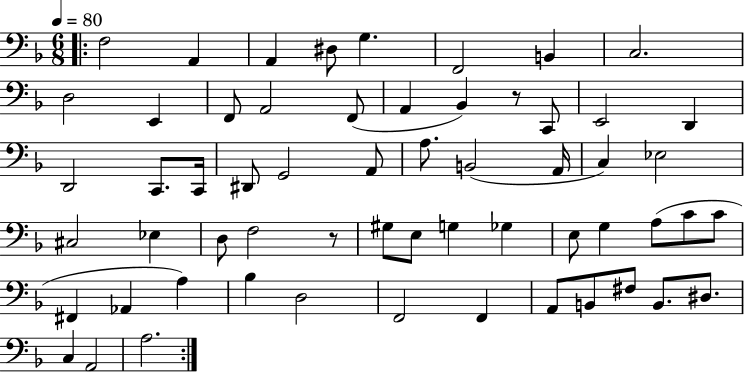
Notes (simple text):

F3/h A2/q A2/q D#3/e G3/q. F2/h B2/q C3/h. D3/h E2/q F2/e A2/h F2/e A2/q Bb2/q R/e C2/e E2/h D2/q D2/h C2/e. C2/s D#2/e G2/h A2/e A3/e. B2/h A2/s C3/q Eb3/h C#3/h Eb3/q D3/e F3/h R/e G#3/e E3/e G3/q Gb3/q E3/e G3/q A3/e C4/e C4/e F#2/q Ab2/q A3/q Bb3/q D3/h F2/h F2/q A2/e B2/e F#3/e B2/e. D#3/e. C3/q A2/h A3/h.